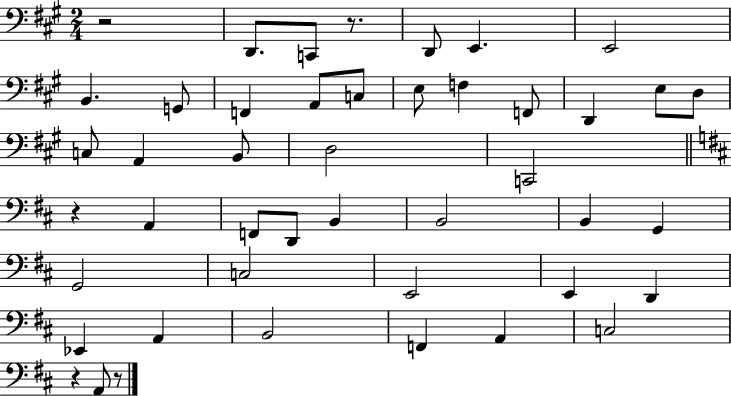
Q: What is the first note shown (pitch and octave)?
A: D2